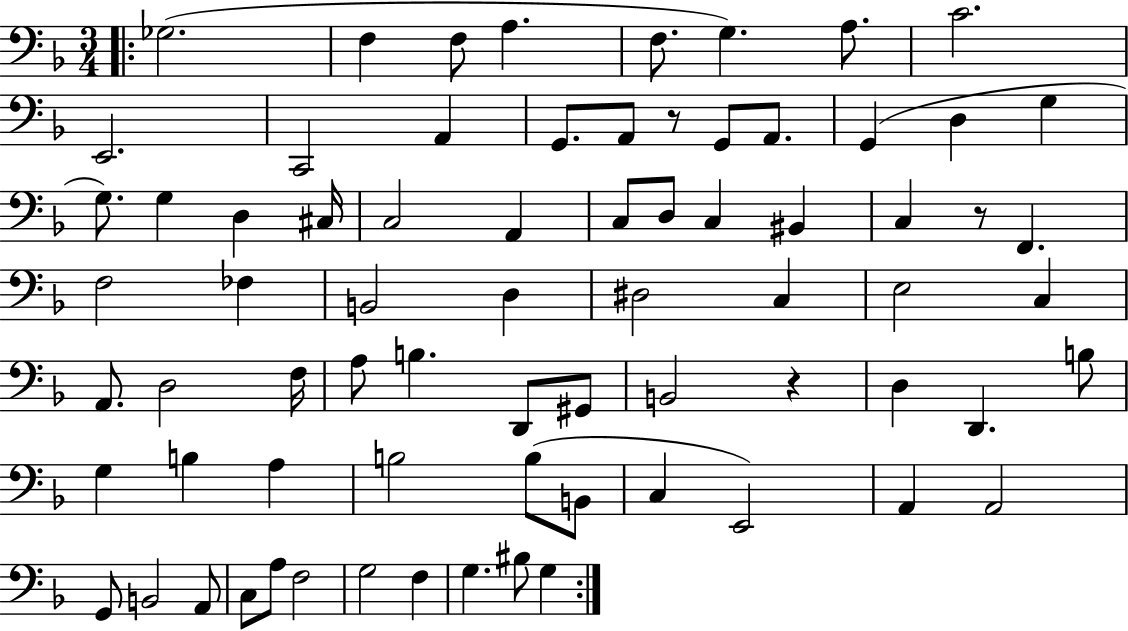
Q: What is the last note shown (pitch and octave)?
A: G3